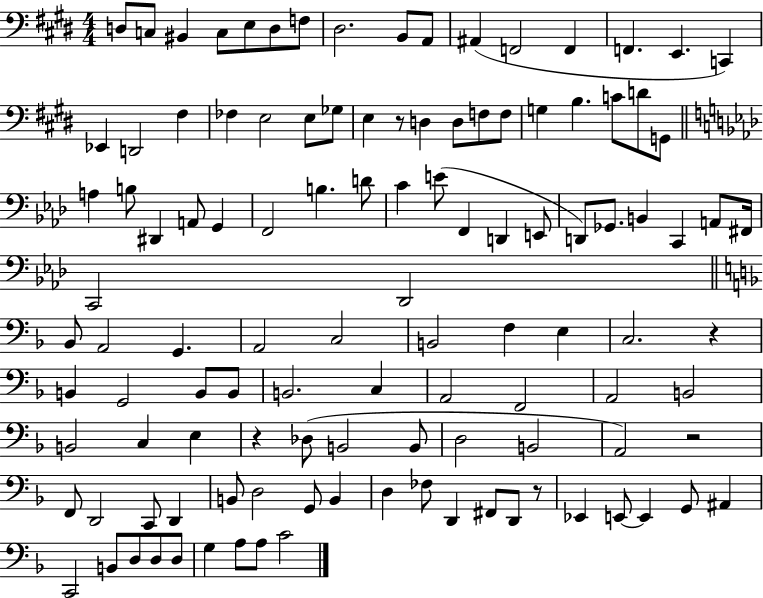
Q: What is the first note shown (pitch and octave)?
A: D3